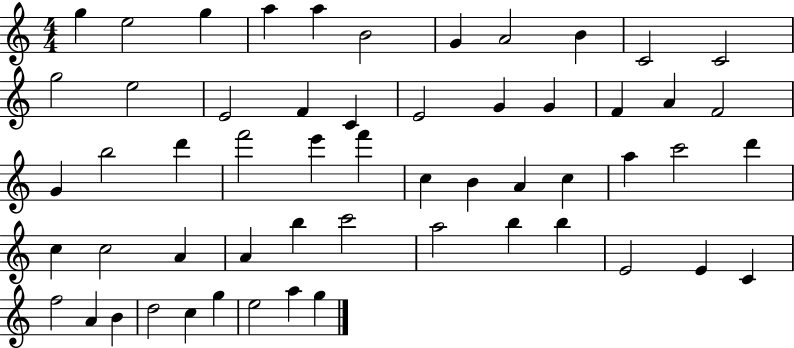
{
  \clef treble
  \numericTimeSignature
  \time 4/4
  \key c \major
  g''4 e''2 g''4 | a''4 a''4 b'2 | g'4 a'2 b'4 | c'2 c'2 | \break g''2 e''2 | e'2 f'4 c'4 | e'2 g'4 g'4 | f'4 a'4 f'2 | \break g'4 b''2 d'''4 | f'''2 e'''4 f'''4 | c''4 b'4 a'4 c''4 | a''4 c'''2 d'''4 | \break c''4 c''2 a'4 | a'4 b''4 c'''2 | a''2 b''4 b''4 | e'2 e'4 c'4 | \break f''2 a'4 b'4 | d''2 c''4 g''4 | e''2 a''4 g''4 | \bar "|."
}